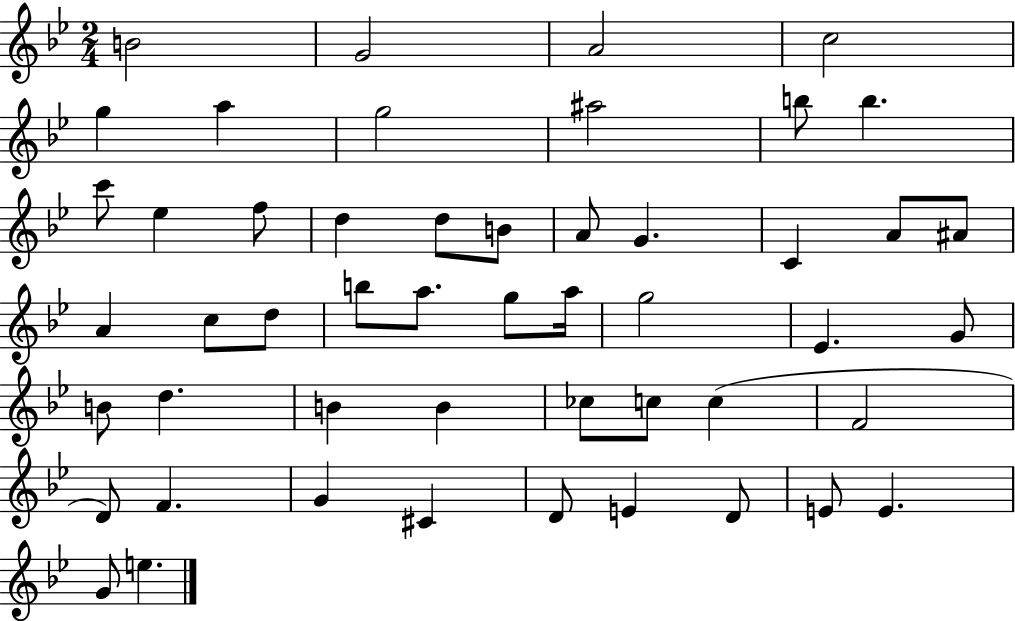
{
  \clef treble
  \numericTimeSignature
  \time 2/4
  \key bes \major
  b'2 | g'2 | a'2 | c''2 | \break g''4 a''4 | g''2 | ais''2 | b''8 b''4. | \break c'''8 ees''4 f''8 | d''4 d''8 b'8 | a'8 g'4. | c'4 a'8 ais'8 | \break a'4 c''8 d''8 | b''8 a''8. g''8 a''16 | g''2 | ees'4. g'8 | \break b'8 d''4. | b'4 b'4 | ces''8 c''8 c''4( | f'2 | \break d'8) f'4. | g'4 cis'4 | d'8 e'4 d'8 | e'8 e'4. | \break g'8 e''4. | \bar "|."
}